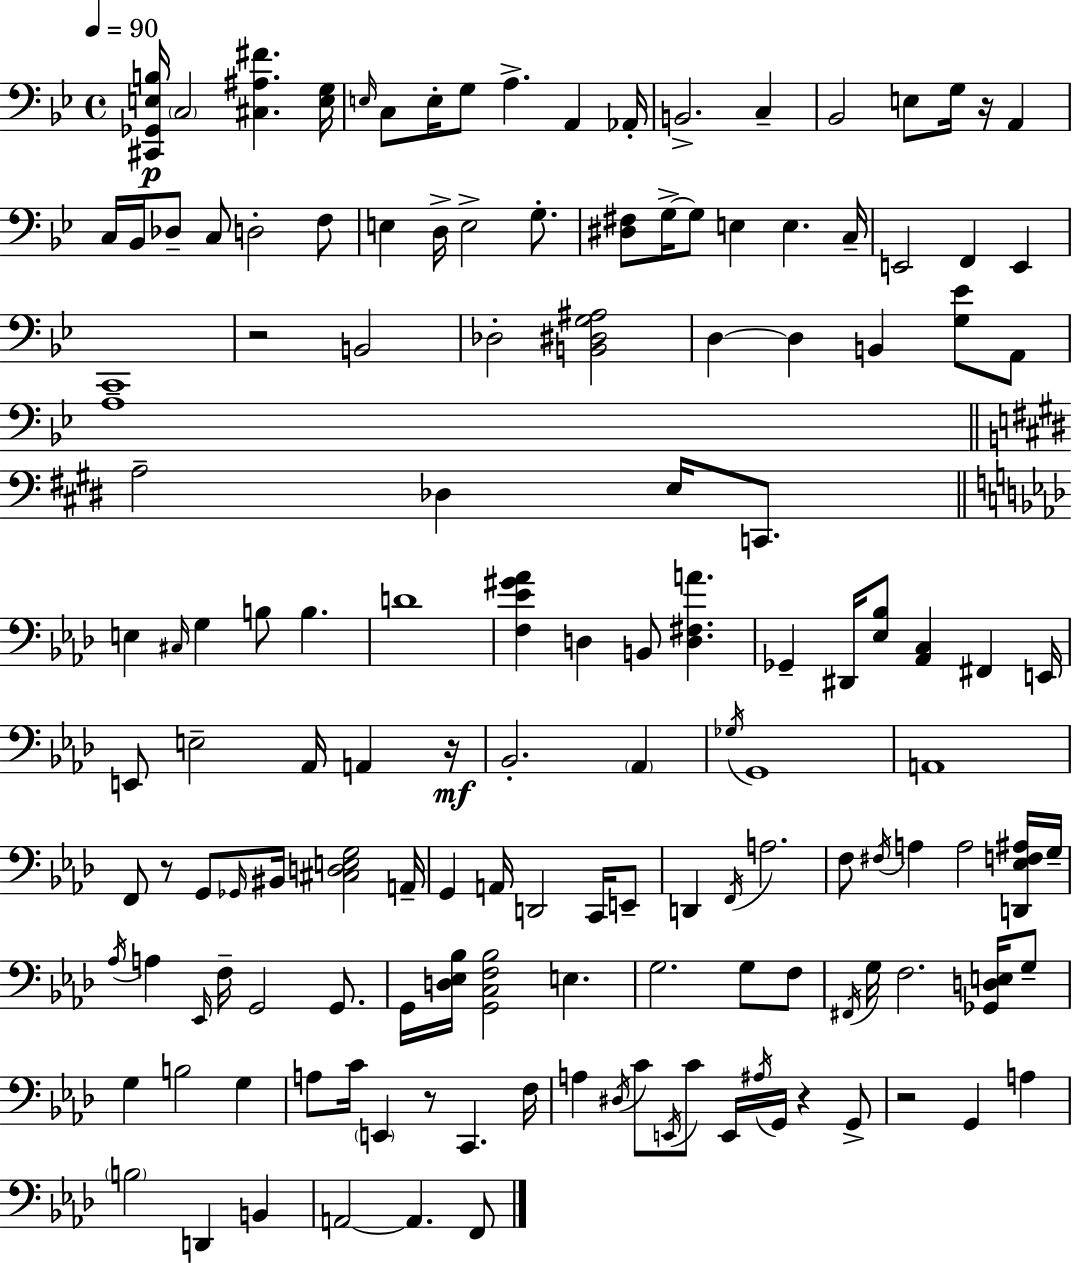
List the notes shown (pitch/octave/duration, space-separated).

[C#2,Gb2,E3,B3]/s C3/h [C#3,A#3,F#4]/q. [E3,G3]/s {E3/s} C3/e E3/s G3/e A3/q. A2/q Ab2/s B2/h. C3/q Bb2/h E3/e G3/s R/s A2/q C3/s Bb2/s Db3/e C3/e D3/h F3/e E3/q D3/s E3/h G3/e. [D#3,F#3]/e G3/s G3/e E3/q E3/q. C3/s E2/h F2/q E2/q C2/w R/h B2/h Db3/h [B2,D#3,G3,A#3]/h D3/q D3/q B2/q [G3,Eb4]/e A2/e A3/w A3/h Db3/q E3/s C2/e. E3/q {C#3/s} G3/q B3/e B3/q. D4/w [F3,Eb4,G#4,Ab4]/q D3/q B2/e [D3,F#3,A4]/q. Gb2/q D#2/s [Eb3,Bb3]/e [Ab2,C3]/q F#2/q E2/s E2/e E3/h Ab2/s A2/q R/s Bb2/h. Ab2/q {Gb3/s} G2/w A2/w F2/e R/e G2/e {Gb2/s} B#2/s [C#3,D3,E3,G3]/h A2/s G2/q A2/s D2/h C2/s E2/e D2/q {F2/s} A3/h. F3/e {F#3/s} A3/q A3/h [D2,Eb3,F3,A#3]/s G3/s {Ab3/s} A3/q {Eb2/s} F3/s G2/h G2/e. G2/s [D3,Eb3,Bb3]/s [G2,C3,F3,Bb3]/h E3/q. G3/h. G3/e F3/e {F#2/s} G3/s F3/h. [Gb2,D3,E3]/s G3/e G3/q B3/h G3/q A3/e C4/s E2/q R/e C2/q. F3/s A3/q {D#3/s} C4/e {E2/s} C4/e E2/s {A#3/s} G2/s R/q G2/e R/h G2/q A3/q B3/h D2/q B2/q A2/h A2/q. F2/e